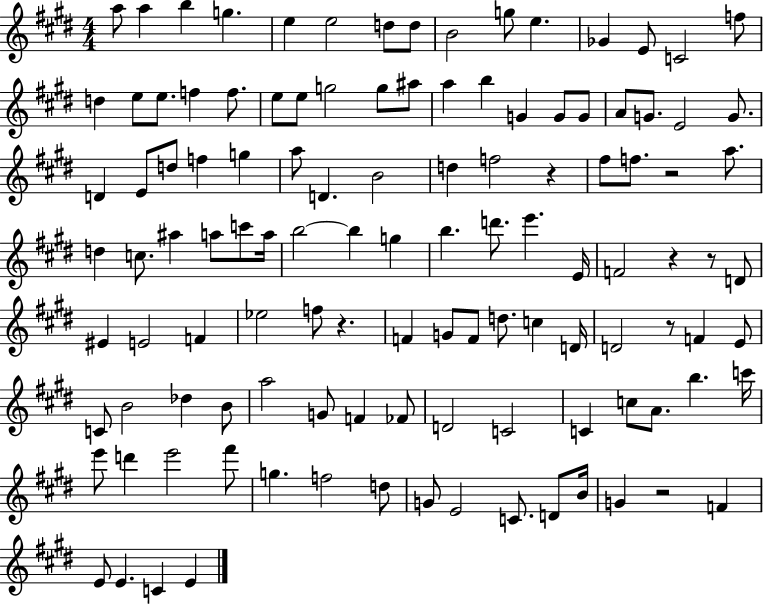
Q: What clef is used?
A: treble